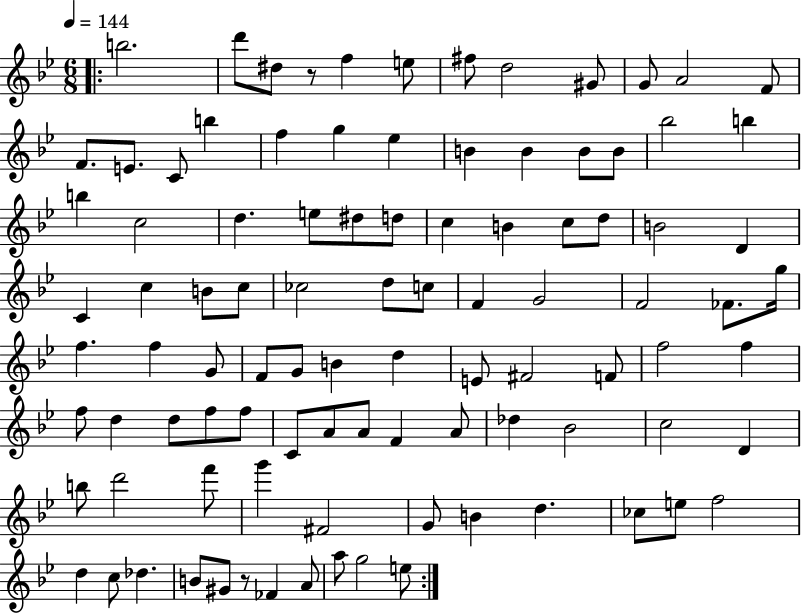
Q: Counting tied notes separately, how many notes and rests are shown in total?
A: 97